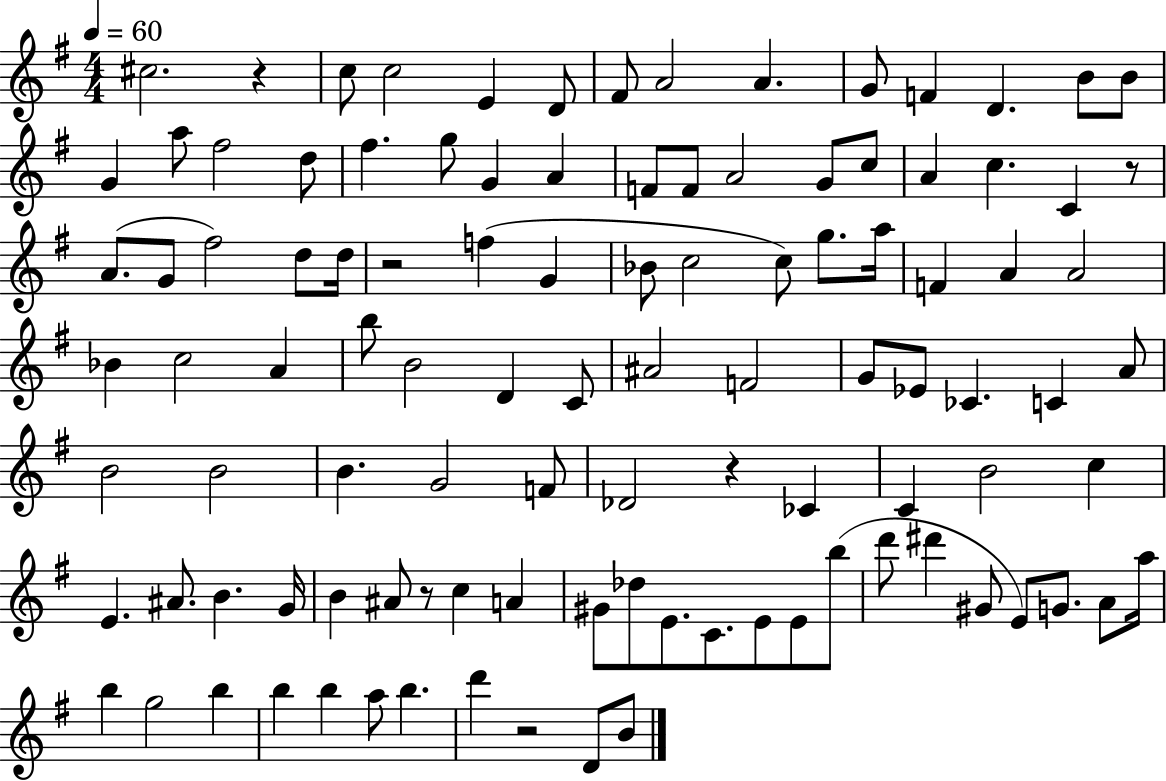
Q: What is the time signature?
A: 4/4